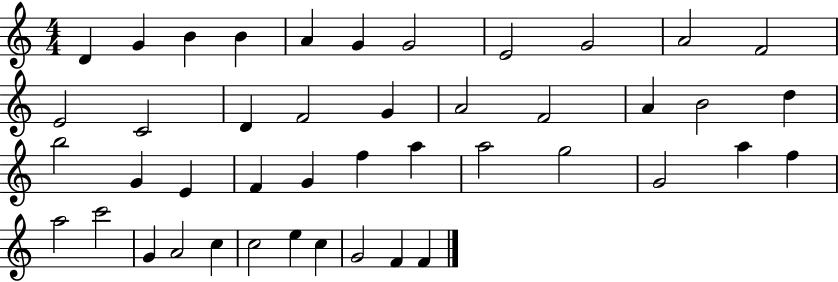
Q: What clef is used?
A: treble